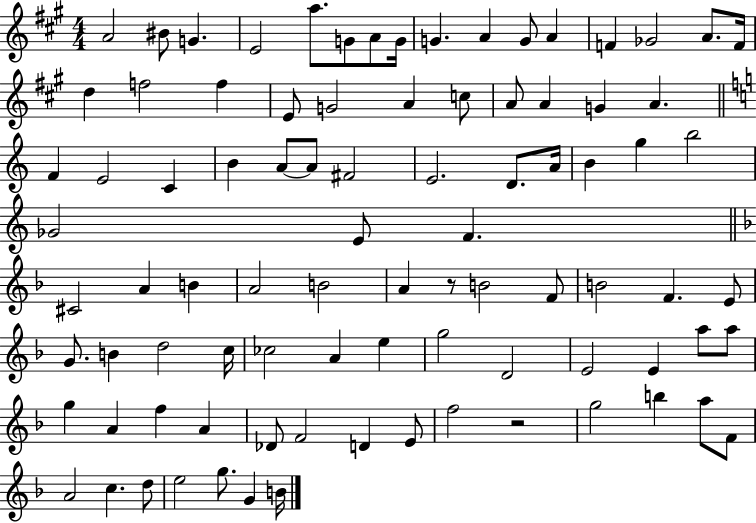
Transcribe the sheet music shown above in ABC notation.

X:1
T:
M:4/4
L:1/8
K:A
A4 ^B =G3 | E4 a3/2 =G A =G/2 | =G3 A2 =G A2 | =F2 _G4 A3/2 =F/2 |
d2 =f4 =f2 | E =G4 A2 =c | A A2 =G2 A3 ||
K:C
F2 E4 C2 | B2 A- A ^F4 | E6 D3/2 A/2 | B2 g2 b4 |
_G4 E F3 ||
K:F
^C4 A2 =B2 | A4 =B4 | A2 z =B4 F | =B4 F3 E |
G3/2 =B2 d4 c/2 | _c4 A2 e2 | g4 D4 | E4 E2 a a |
g2 A2 f2 A2 | _D F4 =D2 E | f4 z4 | g4 =b2 a F |
A4 c3 d | e4 g3/2 G2 =B/2 |]